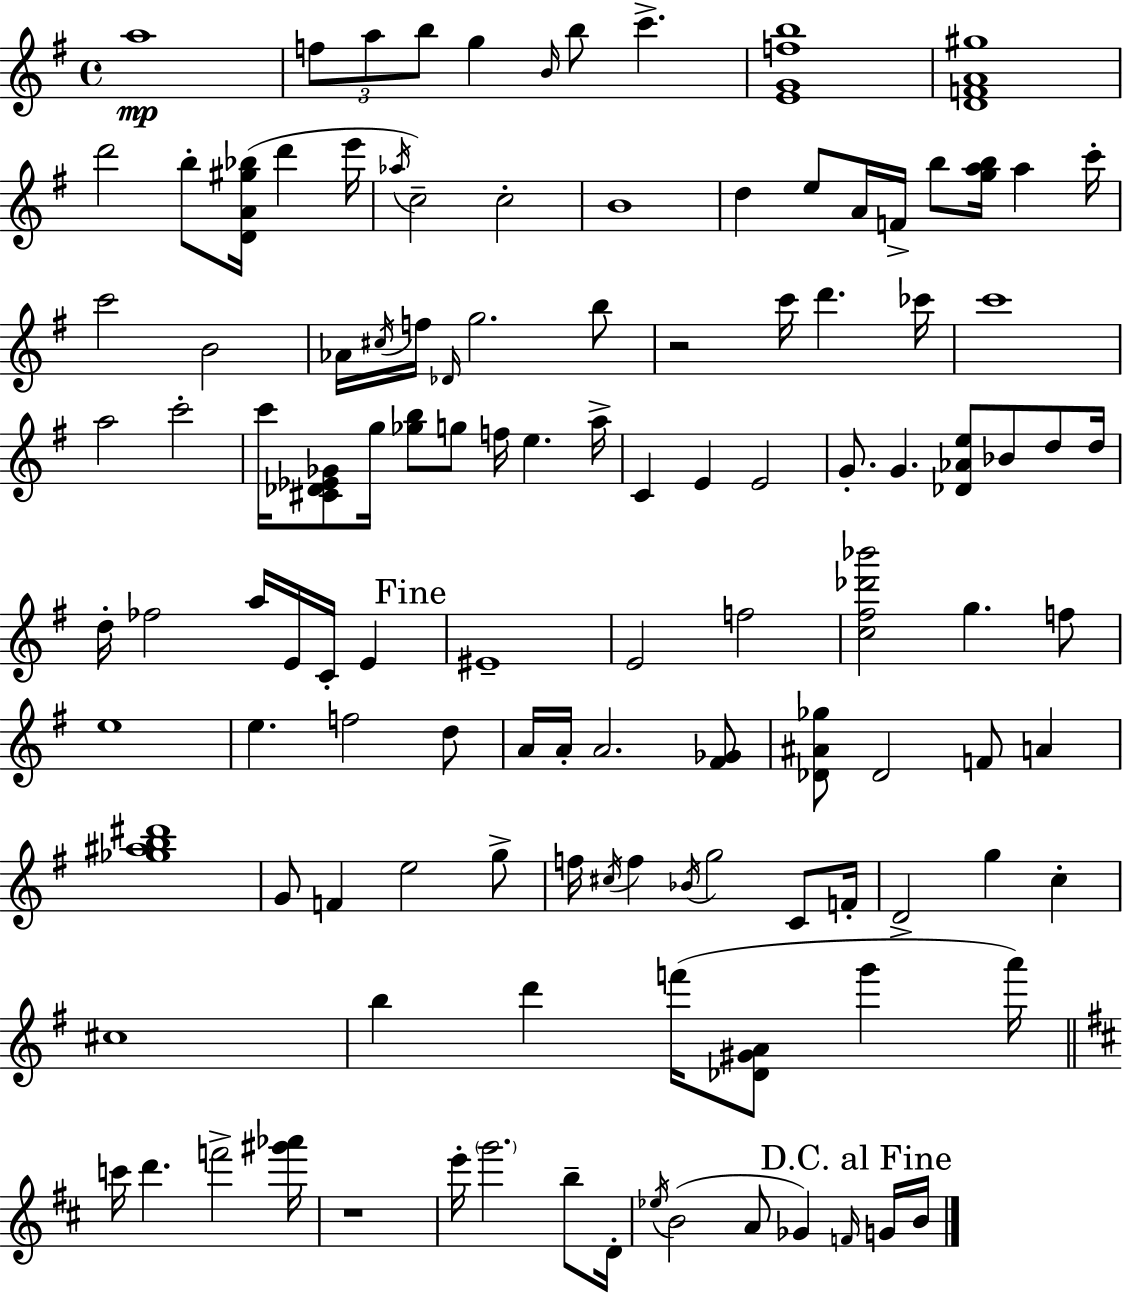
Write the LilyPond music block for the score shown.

{
  \clef treble
  \time 4/4
  \defaultTimeSignature
  \key g \major
  a''1\mp | \tuplet 3/2 { f''8 a''8 b''8 } g''4 \grace { b'16 } b''8 c'''4.-> | <e' g' f'' b''>1 | <d' f' a' gis''>1 | \break d'''2 b''8-. <d' a' gis'' bes''>16( d'''4 e'''16 | \acciaccatura { aes''16 }) c''2-- c''2-. | b'1 | d''4 e''8 a'16 f'16-> b''8 <g'' a'' b''>16 a''4 c'''16-. | \break c'''2 b'2 | aes'16 \acciaccatura { cis''16 } f''16 \grace { des'16 } g''2. b''8 | r2 c'''16 d'''4. ces'''16 | c'''1 | \break a''2 c'''2-. | c'''16 <cis' des' ees' ges'>8 g''16 <ges'' b''>8 g''8 f''16 e''4. a''16-> | c'4 e'4 e'2 | g'8.-. g'4. <des' aes' e''>8 bes'8 d''8 d''16 | \break d''16-. fes''2 a''16 e'16 c'16-. e'4 | \once \override Score.RehearsalMark.break-visibility = #begin-of-line-invisible \once \override Score.RehearsalMark.self-alignment-X = #RIGHT \mark "Fine" eis'1-- | e'2 f''2 | <c'' fis'' des''' bes'''>2 g''4. f''8 | \break e''1 | e''4. f''2 d''8 | a'16 a'16-. a'2. <fis' ges'>8 | <des' ais' ges''>8 des'2 f'8 a'4 | \break <ges'' ais'' b'' dis'''>1 | g'8 f'4 e''2 g''8-> | f''16 \acciaccatura { cis''16 } f''4 \acciaccatura { bes'16 } g''2 c'8 f'16-. | d'2-> g''4 c''4-. | \break cis''1 | b''4 d'''4 f'''16( <des' gis' a'>8 g'''4 a'''16) | \bar "||" \break \key d \major c'''16 d'''4. f'''2-> <gis''' aes'''>16 | r1 | e'''16-. \parenthesize g'''2. b''8-- d'16-. | \acciaccatura { ees''16 }( b'2 a'8 ges'4) \grace { f'16 } g'16 b'16 | \break \once \override Score.RehearsalMark.break-visibility = #begin-of-line-invisible \once \override Score.RehearsalMark.self-alignment-X = #RIGHT \mark "D.C. al Fine" \bar "|."
}